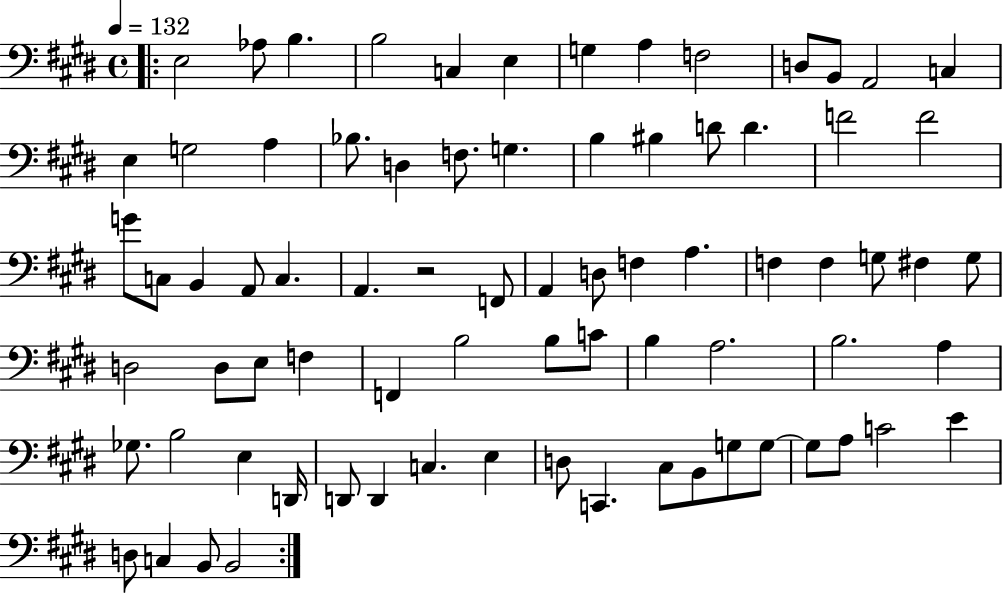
E3/h Ab3/e B3/q. B3/h C3/q E3/q G3/q A3/q F3/h D3/e B2/e A2/h C3/q E3/q G3/h A3/q Bb3/e. D3/q F3/e. G3/q. B3/q B#3/q D4/e D4/q. F4/h F4/h G4/e C3/e B2/q A2/e C3/q. A2/q. R/h F2/e A2/q D3/e F3/q A3/q. F3/q F3/q G3/e F#3/q G3/e D3/h D3/e E3/e F3/q F2/q B3/h B3/e C4/e B3/q A3/h. B3/h. A3/q Gb3/e. B3/h E3/q D2/s D2/e D2/q C3/q. E3/q D3/e C2/q. C#3/e B2/e G3/e G3/e G3/e A3/e C4/h E4/q D3/e C3/q B2/e B2/h